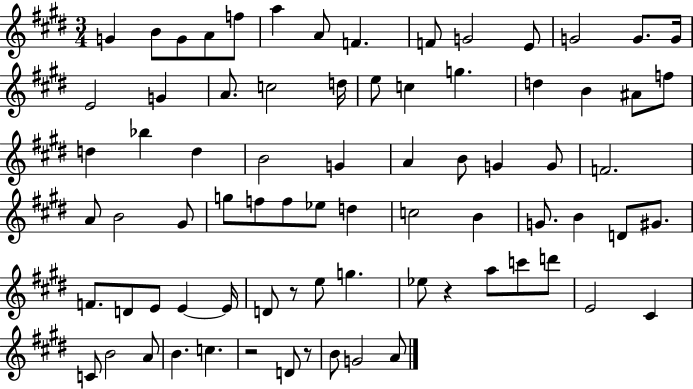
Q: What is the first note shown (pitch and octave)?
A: G4